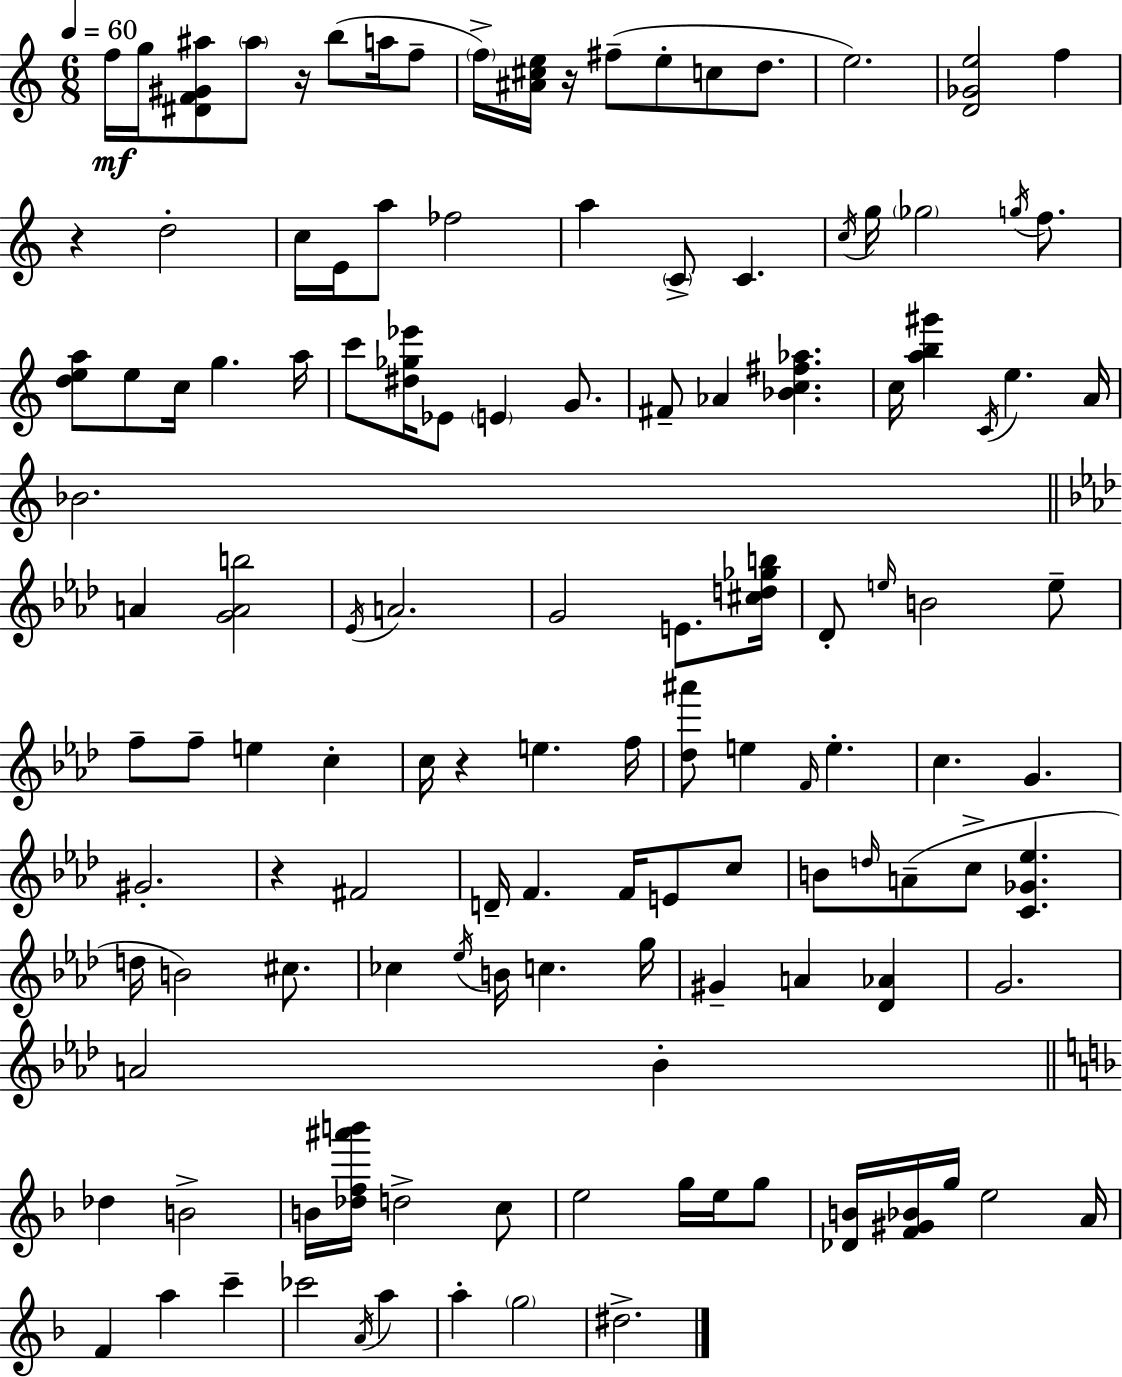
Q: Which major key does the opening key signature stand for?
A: C major